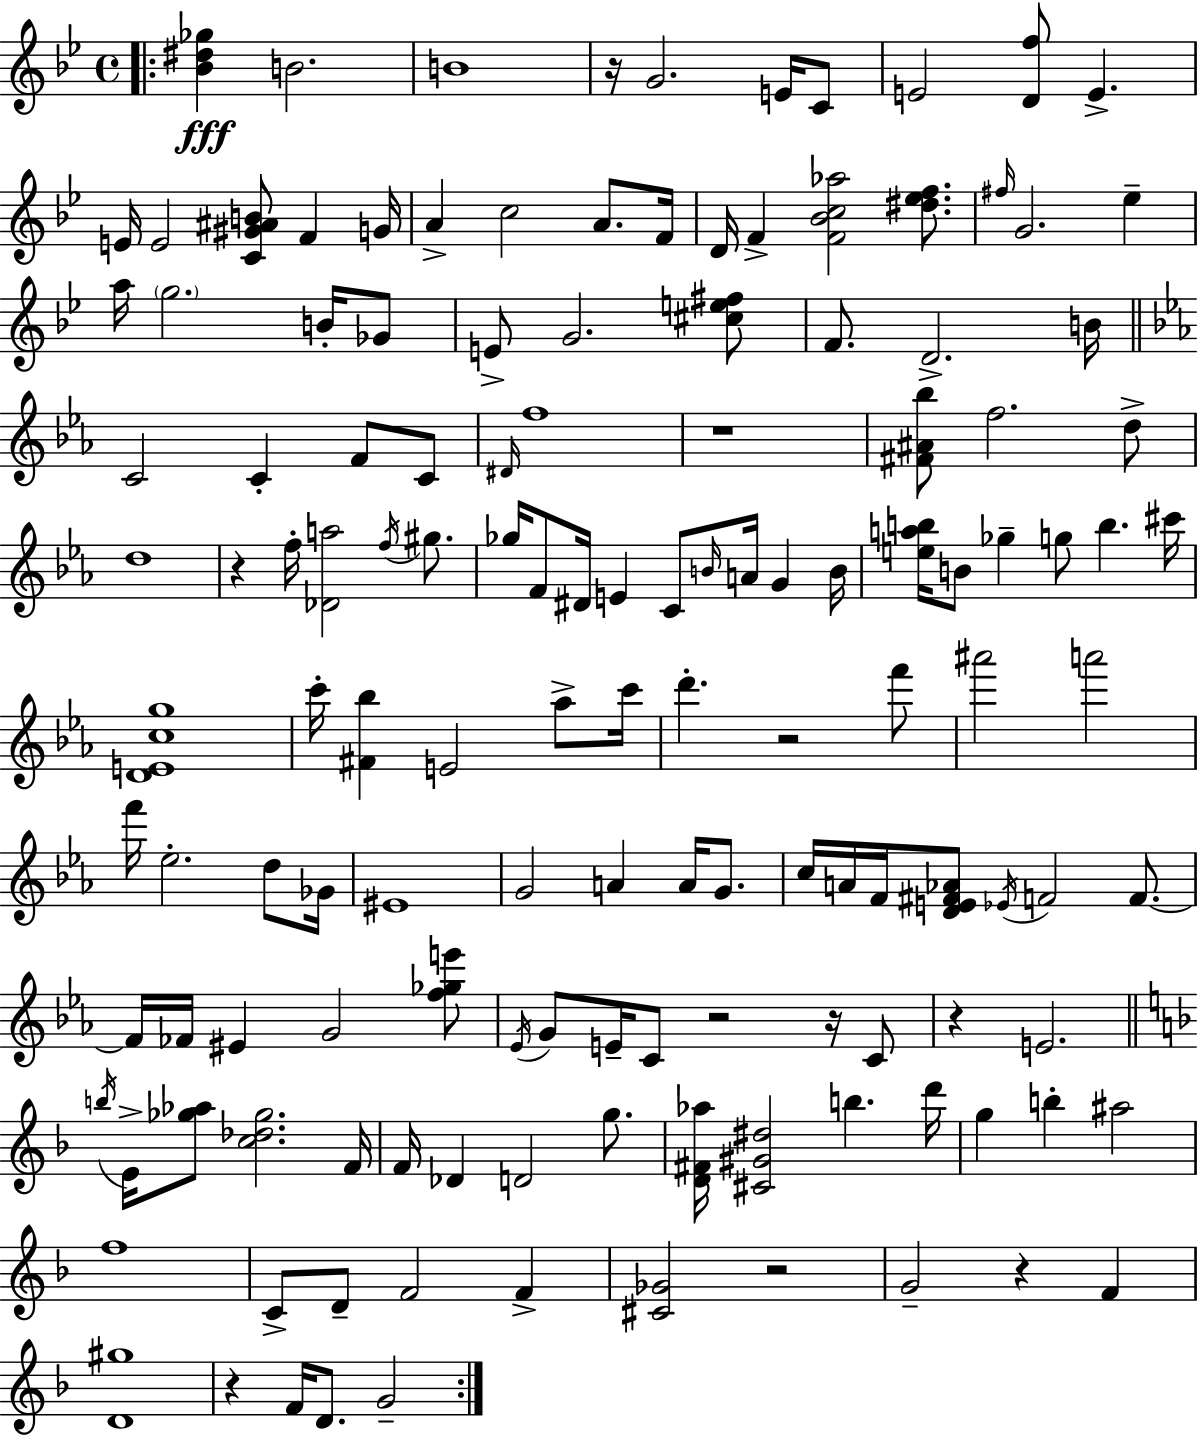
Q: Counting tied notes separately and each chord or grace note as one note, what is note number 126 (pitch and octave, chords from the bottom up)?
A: [D4,G#5]